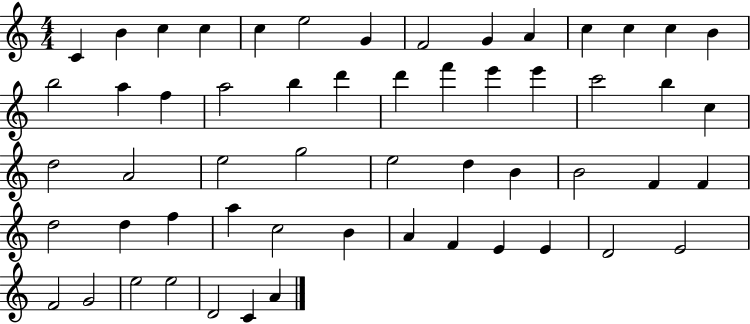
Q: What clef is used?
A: treble